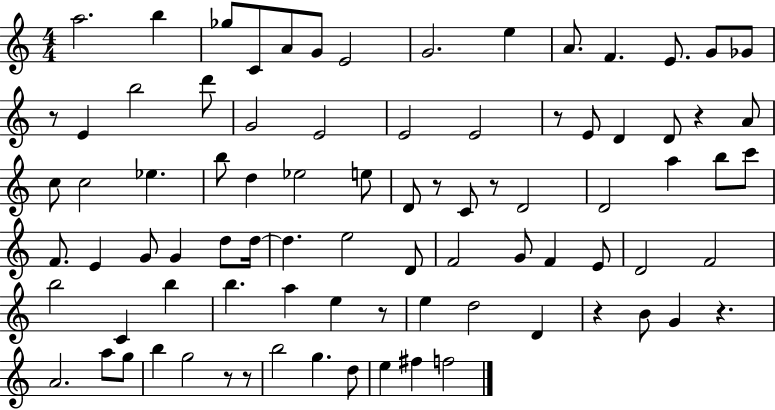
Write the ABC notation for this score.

X:1
T:
M:4/4
L:1/8
K:C
a6 b2 | _g C A =G E4 | G6 e2 | A3/2 F3 E3/2 G _G |
z E2 b4 d' | G4 E4 | E4 E4 | z E D2 D z2 A |
c c4 _e3 | b d2 _e4 =e | D z C z D4 | D4 a2 b c' |
F3/2 E2 G G2 d d/2- | d3 e4 D | F4 G F2 E | D4 F4 |
b4 C2 b2 | b3 a2 e2 z | e2 d4 D2 | z2 B G2 z3 |
A6 a g | b2 g4 z z | b4 g3 d | e2 ^f2 =f4 |]